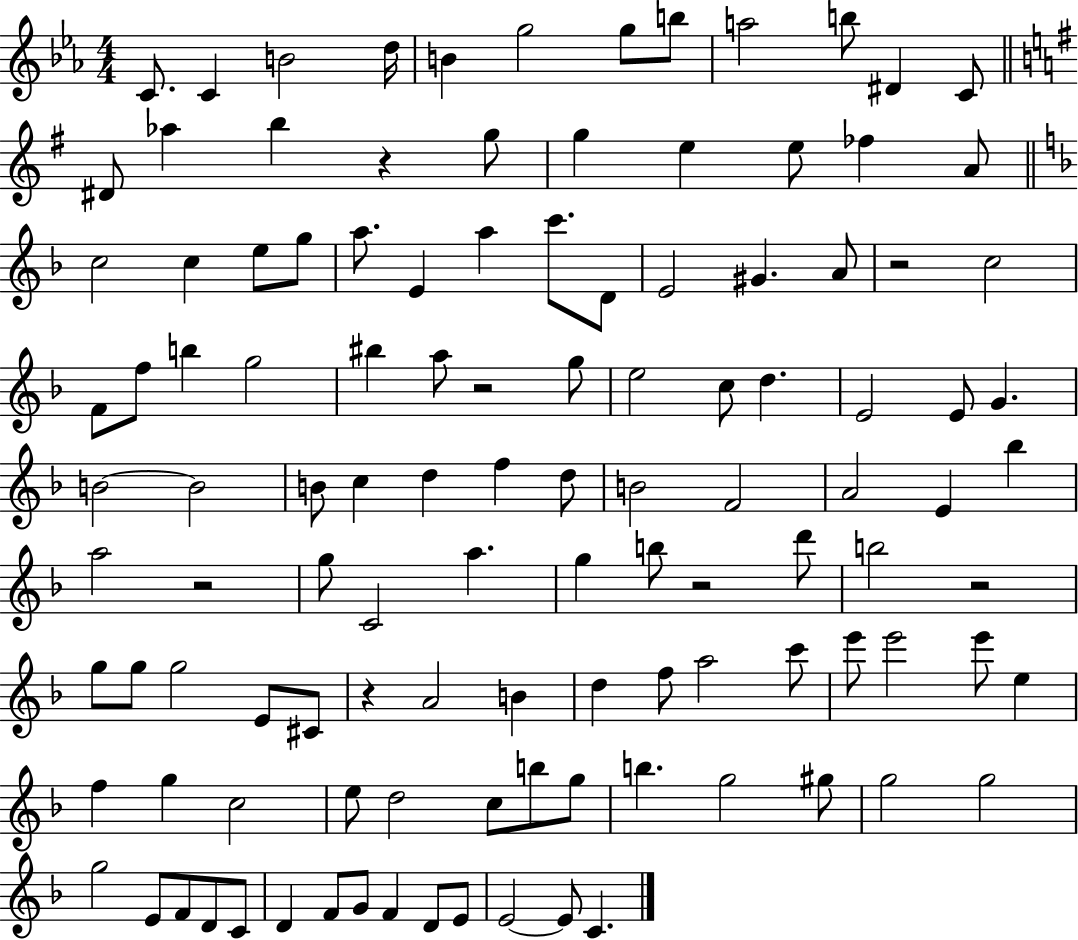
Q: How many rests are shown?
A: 7